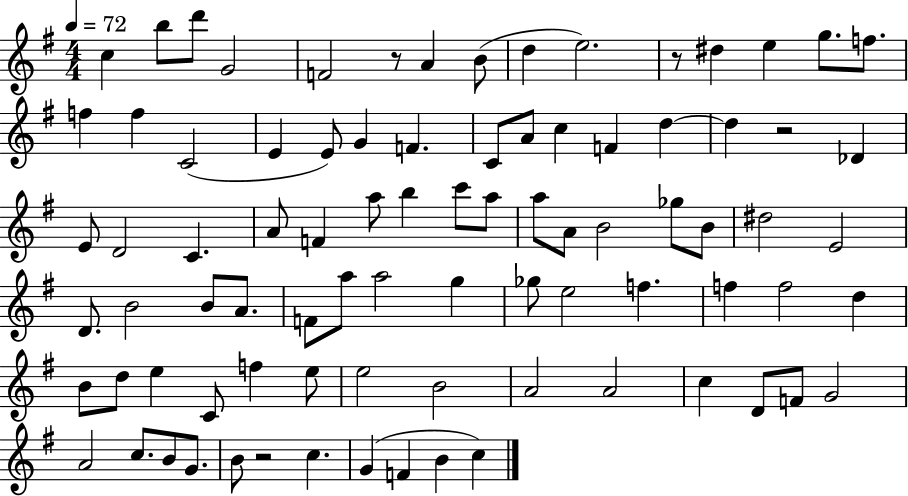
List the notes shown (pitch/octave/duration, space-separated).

C5/q B5/e D6/e G4/h F4/h R/e A4/q B4/e D5/q E5/h. R/e D#5/q E5/q G5/e. F5/e. F5/q F5/q C4/h E4/q E4/e G4/q F4/q. C4/e A4/e C5/q F4/q D5/q D5/q R/h Db4/q E4/e D4/h C4/q. A4/e F4/q A5/e B5/q C6/e A5/e A5/e A4/e B4/h Gb5/e B4/e D#5/h E4/h D4/e. B4/h B4/e A4/e. F4/e A5/e A5/h G5/q Gb5/e E5/h F5/q. F5/q F5/h D5/q B4/e D5/e E5/q C4/e F5/q E5/e E5/h B4/h A4/h A4/h C5/q D4/e F4/e G4/h A4/h C5/e. B4/e G4/e. B4/e R/h C5/q. G4/q F4/q B4/q C5/q